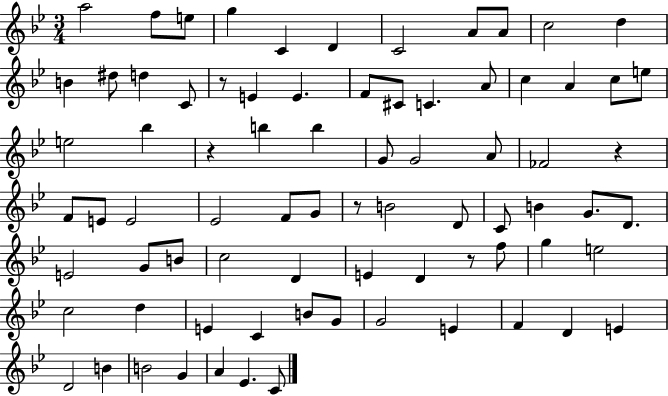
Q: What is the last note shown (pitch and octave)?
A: C4